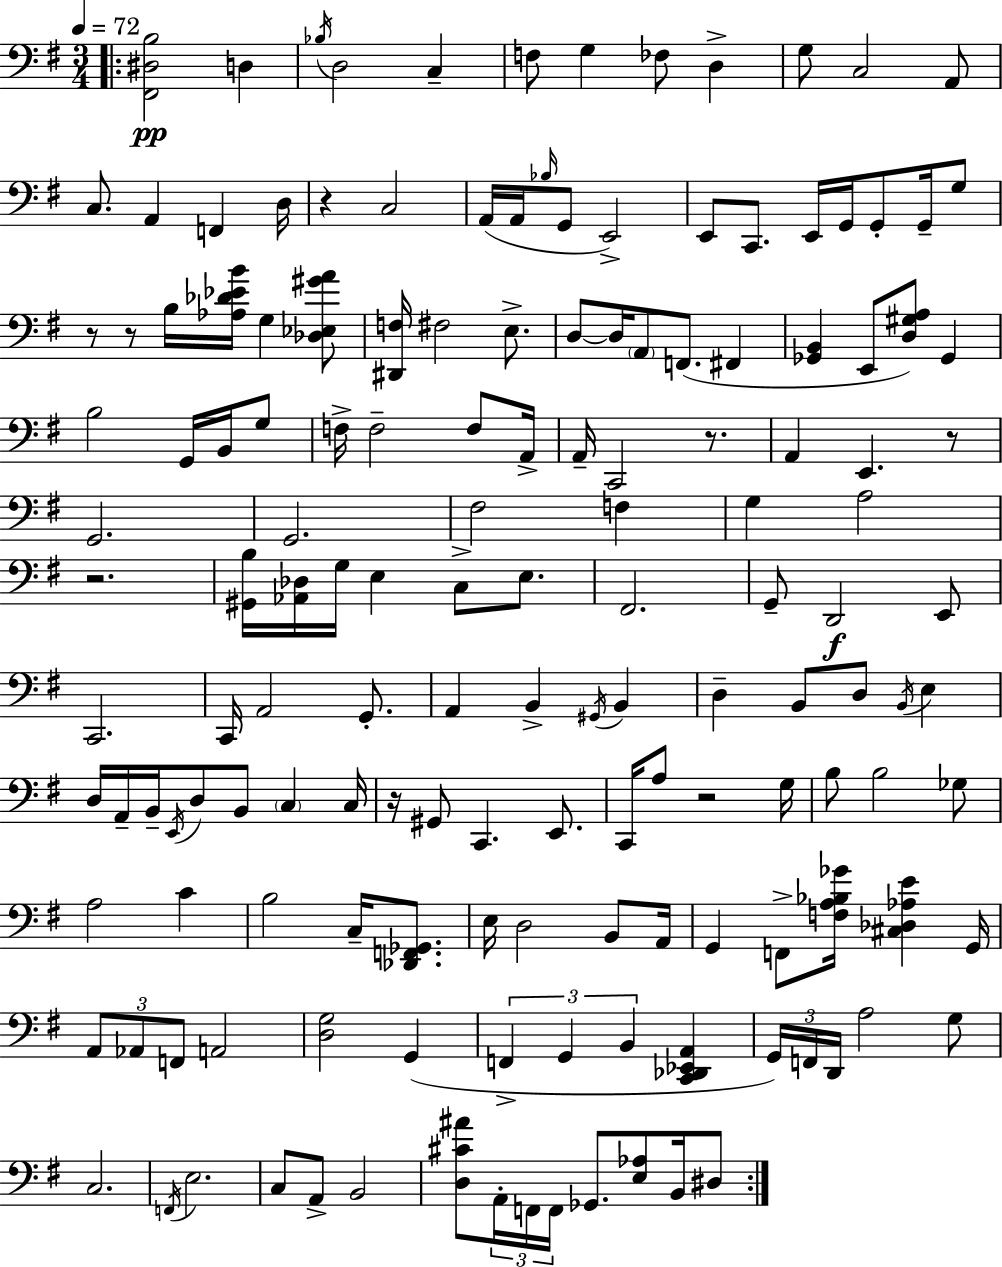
[F#2,D#3,B3]/h D3/q {Bb3/s} D3/h C3/q F3/e G3/q Fb3/e D3/q G3/e C3/h A2/e C3/e. A2/q F2/q D3/s R/q C3/h A2/s A2/s {Bb3/s} G2/e E2/h E2/e C2/e. E2/s G2/s G2/e G2/s G3/e R/e R/e B3/s [Ab3,Db4,Eb4,B4]/s G3/q [Db3,Eb3,G#4,A4]/e [D#2,F3]/s F#3/h E3/e. D3/e D3/s A2/e F2/e. F#2/q [Gb2,B2]/q E2/e [D3,G#3,A3]/e Gb2/q B3/h G2/s B2/s G3/e F3/s F3/h F3/e A2/s A2/s C2/h R/e. A2/q E2/q. R/e G2/h. G2/h. F#3/h F3/q G3/q A3/h R/h. [G#2,B3]/s [Ab2,Db3]/s G3/s E3/q C3/e E3/e. F#2/h. G2/e D2/h E2/e C2/h. C2/s A2/h G2/e. A2/q B2/q {G#2/s} B2/q D3/q B2/e D3/e {B2/s} E3/q D3/s A2/s B2/s {E2/s} D3/e B2/e C3/q C3/s R/s G#2/e C2/q. E2/e. C2/s A3/e R/h G3/s B3/e B3/h Gb3/e A3/h C4/q B3/h C3/s [Db2,F2,Gb2]/e. E3/s D3/h B2/e A2/s G2/q F2/e [F3,A3,Bb3,Gb4]/s [C#3,Db3,Ab3,E4]/q G2/s 3(A2/e Ab2/e F2/e) A2/h [D3,G3]/h G2/q 3(F2/q G2/q B2/q) [C2,Db2,Eb2,A2]/q 3(G2/s F2/s D2/s) A3/h G3/e C3/h. {F2/s} E3/h. C3/e A2/e B2/h [D3,C#4,A#4]/e 3(A2/s F2/s F2/s) Gb2/e. [E3,Ab3]/e B2/s D#3/e